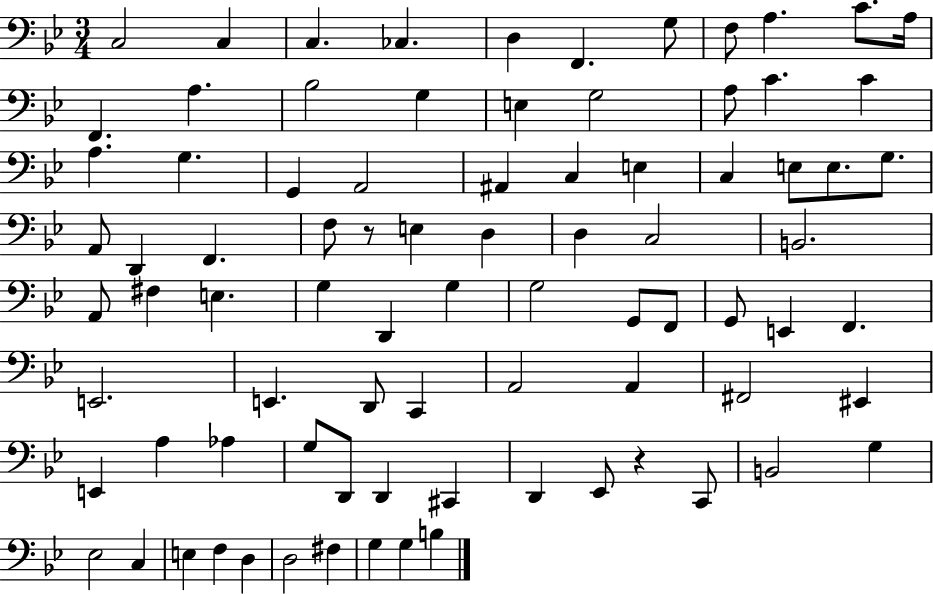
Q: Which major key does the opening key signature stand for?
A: Bb major